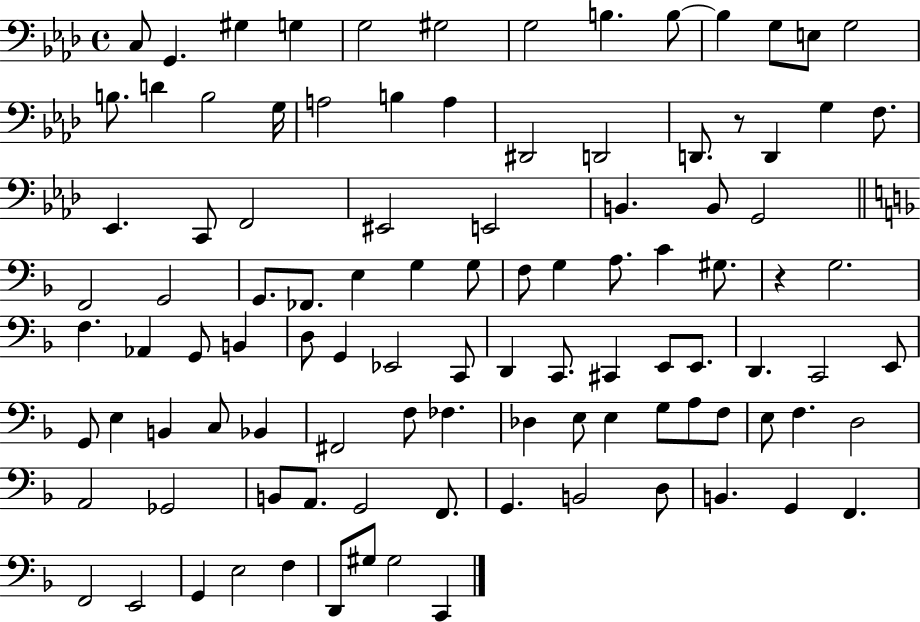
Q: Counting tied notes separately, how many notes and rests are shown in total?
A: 103